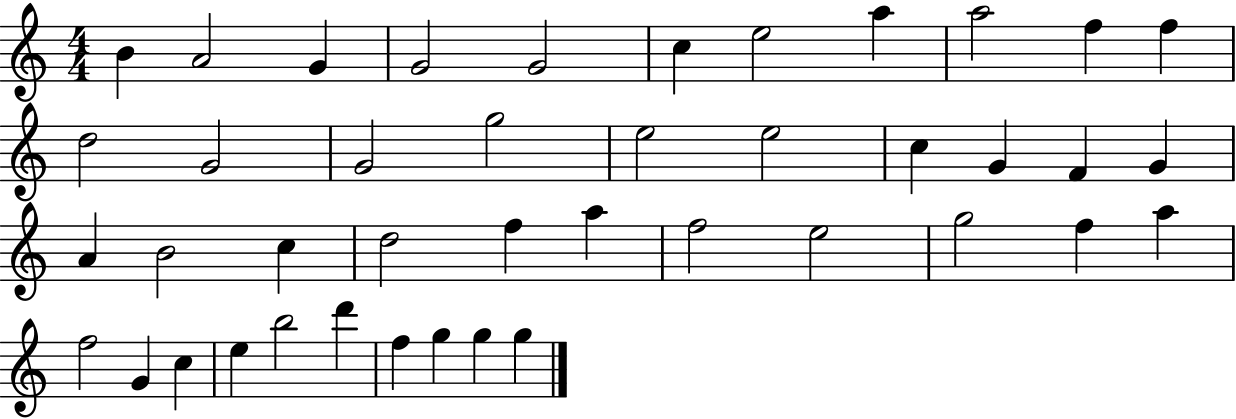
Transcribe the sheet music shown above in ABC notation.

X:1
T:
M:4/4
L:1/8
K:C
B2 A4 G2 | G4 G4 | c2 e4 a2 | a4 f2 f2 |
d4 G4 | G4 g4 | e4 e4 | c2 G2 F2 G2 |
A2 B4 c2 | d4 f2 a2 | f4 e4 | g4 f2 a2 |
f4 G2 c2 | e2 b4 d'2 | f2 g2 g2 g2 |]